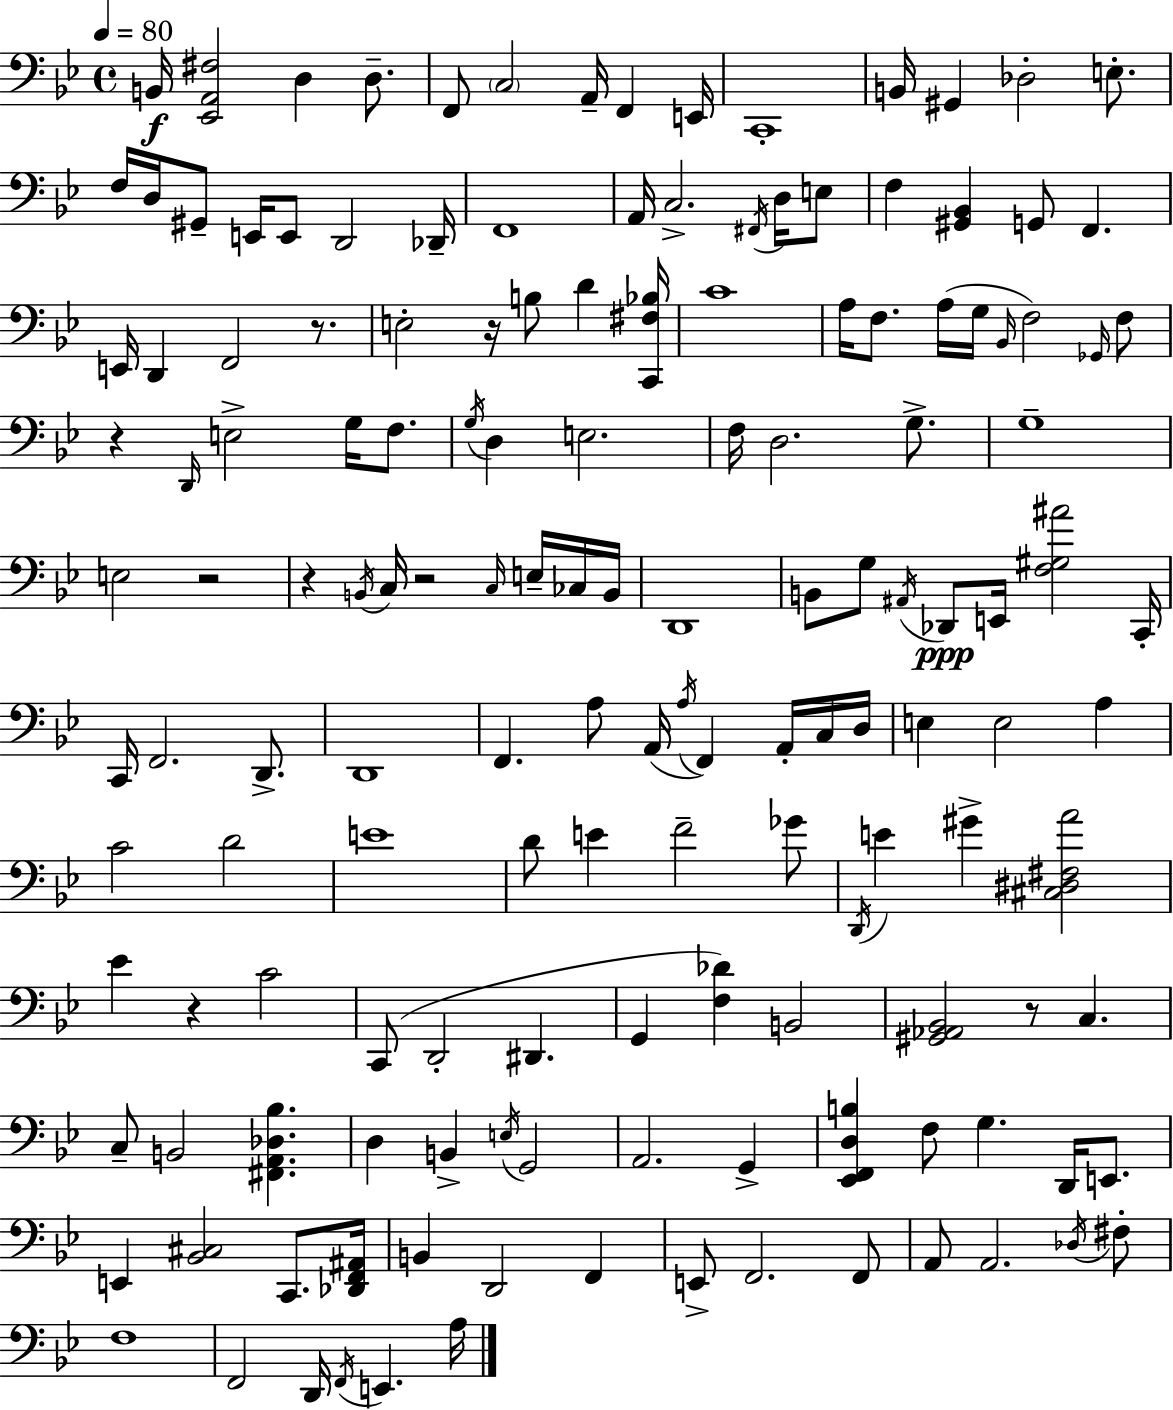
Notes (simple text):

B2/s [Eb2,A2,F#3]/h D3/q D3/e. F2/e C3/h A2/s F2/q E2/s C2/w B2/s G#2/q Db3/h E3/e. F3/s D3/s G#2/e E2/s E2/e D2/h Db2/s F2/w A2/s C3/h. {F#2/s} D3/s E3/e F3/q [G#2,Bb2]/q G2/e F2/q. E2/s D2/q F2/h R/e. E3/h R/s B3/e D4/q [C2,F#3,Bb3]/s C4/w A3/s F3/e. A3/s G3/s {Bb2/s} F3/h {Gb2/s} F3/e R/q {D2/s} E3/h G3/s F3/e. {G3/s} D3/q E3/h. F3/s D3/h. G3/e. G3/w E3/h R/h R/q {B2/s} C3/s R/h {C3/s} E3/s Cb3/s B2/s D2/w B2/e G3/e {A#2/s} Db2/e E2/s [F3,G#3,A#4]/h C2/s C2/s F2/h. D2/e. D2/w F2/q. A3/e A2/s {A3/s} F2/q A2/s C3/s D3/s E3/q E3/h A3/q C4/h D4/h E4/w D4/e E4/q F4/h Gb4/e {D2/s} E4/q G#4/q [C#3,D#3,F#3,A4]/h Eb4/q R/q C4/h C2/e D2/h D#2/q. G2/q [F3,Db4]/q B2/h [G#2,Ab2,Bb2]/h R/e C3/q. C3/e B2/h [F#2,A2,Db3,Bb3]/q. D3/q B2/q {E3/s} G2/h A2/h. G2/q [Eb2,F2,D3,B3]/q F3/e G3/q. D2/s E2/e. E2/q [Bb2,C#3]/h C2/e. [Db2,F2,A#2]/s B2/q D2/h F2/q E2/e F2/h. F2/e A2/e A2/h. {Db3/s} F#3/e F3/w F2/h D2/s {F2/s} E2/q. A3/s